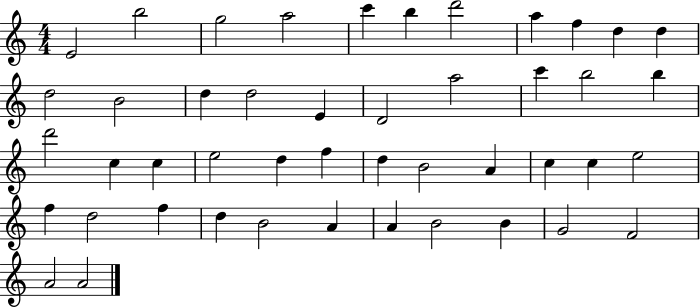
{
  \clef treble
  \numericTimeSignature
  \time 4/4
  \key c \major
  e'2 b''2 | g''2 a''2 | c'''4 b''4 d'''2 | a''4 f''4 d''4 d''4 | \break d''2 b'2 | d''4 d''2 e'4 | d'2 a''2 | c'''4 b''2 b''4 | \break d'''2 c''4 c''4 | e''2 d''4 f''4 | d''4 b'2 a'4 | c''4 c''4 e''2 | \break f''4 d''2 f''4 | d''4 b'2 a'4 | a'4 b'2 b'4 | g'2 f'2 | \break a'2 a'2 | \bar "|."
}